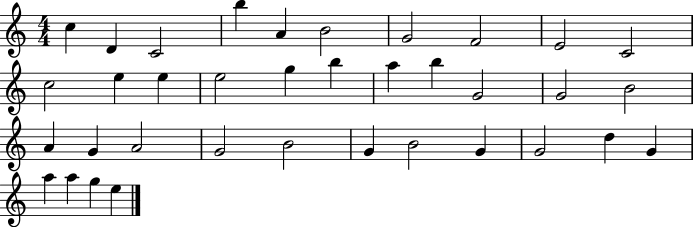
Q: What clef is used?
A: treble